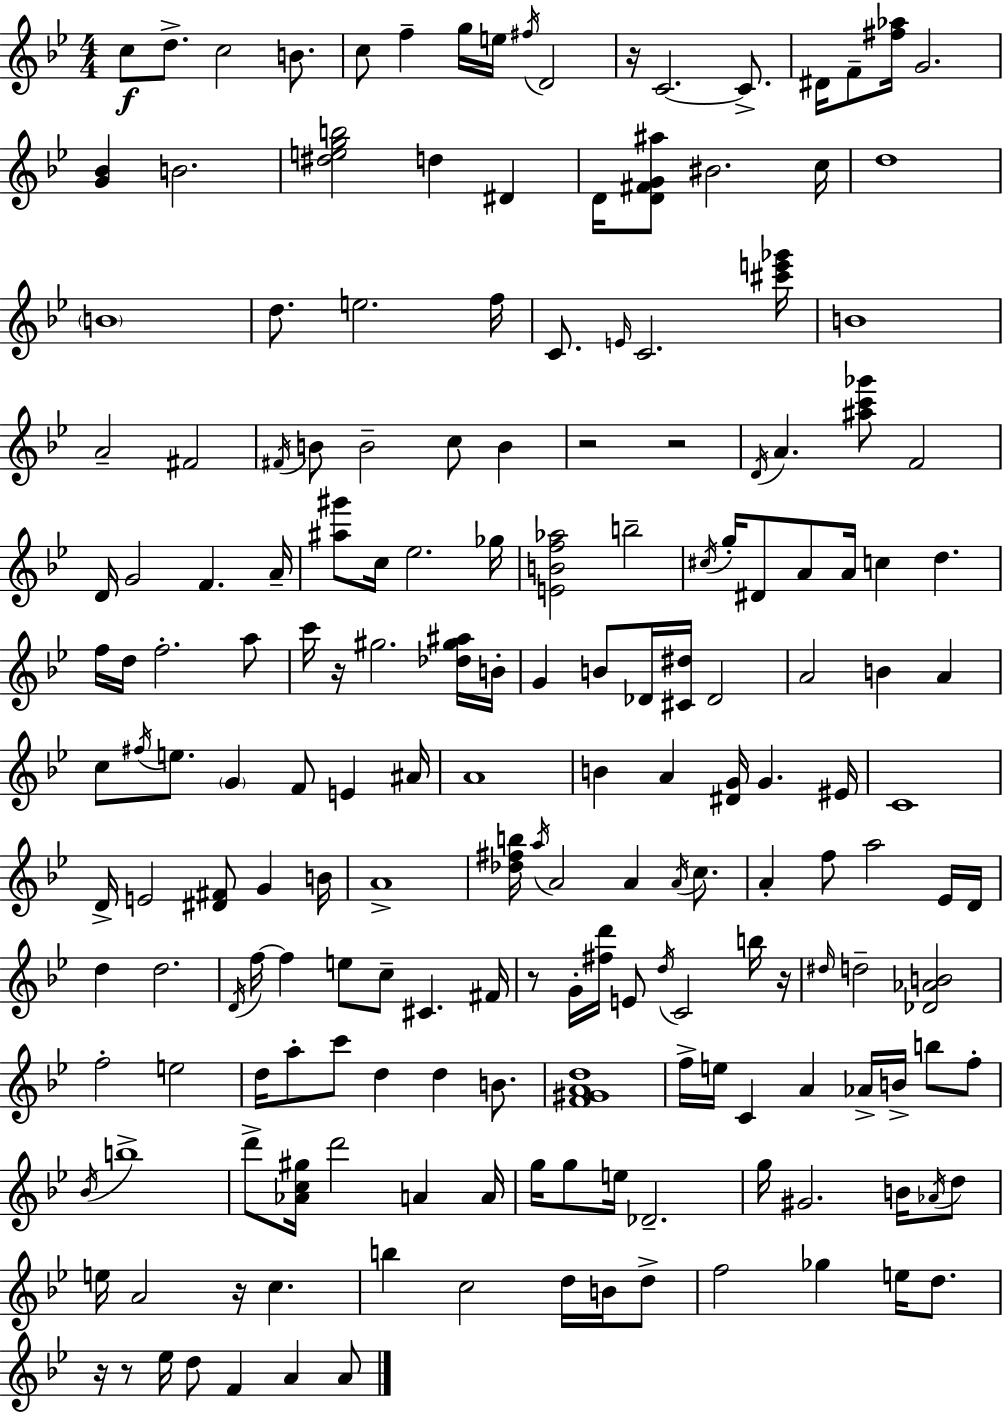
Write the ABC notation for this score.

X:1
T:
M:4/4
L:1/8
K:Gm
!f!c !accent!d3/2 c4 =B3/2 | c !tenuto!f2 g/2 =e/2 {/^f/2} D4 | z/2 C6- !accent!C3/2 | ^D/2 !tenuto!F [^f_a]/2 G6 |
[GB]2 =B6 | [^d=eg=b]4 =d2 ^D2 | D/2 [D^FG^a] ^B6 c/2 | d8 |
=B8 | d3/2 =e6 f/2 | C3/2 {=E/2} C6 [^c'=e'_g']/2 | =B8 |
!tenuto!A4 ^F4 | {/^F/2} =B !tenuto!=B4 c =B2 | z4 z4 | {/D/2} A3 [^ac'_g'] F4 |
D/2 G4 F3 !tenuto!A/2 | [^a^g'] c/2 e6 _g/2 | [=E=Bf_a]4 !tenuto!=b4 | {/^c/2} .g/2 ^D A A/2 =c2 =d3 |
f/2 d/2 .f6 a | c'/2 z/2 ^g6 [_d^g^a]/2 .=B/2 | G2 =B _D/2 [^C^d]/2 _D4 | A4 =B2 A2 |
c {/^f/2} =e3/2 G2 =F =E2 ^A/2 | A8 | =B2 A2 [^DG]/2 G3 ^E/2 | C8 |
!accent!D/2 =E4 [^D^F] G2 =B/2 | !accent!A8 | [_d^f=b]/2 {/a/2} A4 A2 {/A/2} c3/2 | .A2 f a4 E/2 D/2 |
d2 d6 | {/D/2} f/2- f2 =e !tenuto!c ^C3 ^F/2 | z .G/2 [^fd']/2 =E {/d/2} C4 =b/2 z/2 | {^d/2} !tenuto!=d4 [_D_A=B]4 |
.f4 =e4 | d/2 .a c' d2 d2 =B3/2 | [F^GAd]8 | !accent!f/2 =e/2 C2 A2 !accent!_A/2 !accent!=B/2 =b .f |
{/B/2} !accent!=b8 | !accent!d' [_Ac^g]/2 d'4 =A2 =A/2 | g/2 g =e/2 !tenuto!_D6 | g/2 ^G6 =B/2 {/_A/2} d |
=e/2 A4 z/2 c3 | =b2 c4 d/2 =B/2 !accent!d | f4 _g2 =e/2 d3/2 | z/2 z e/2 d F2 A2 A |]